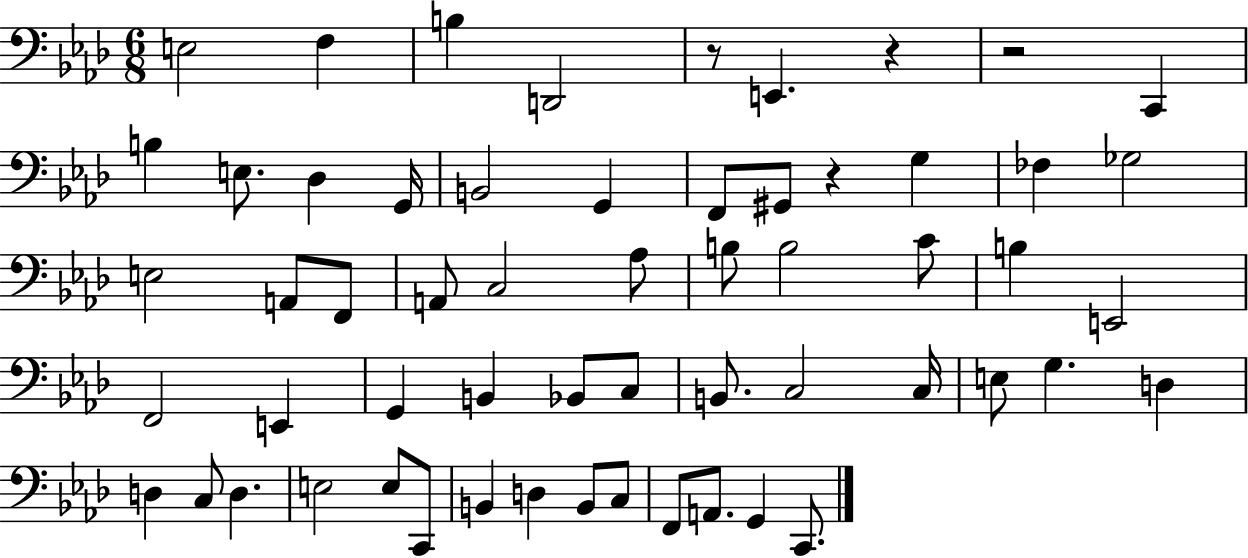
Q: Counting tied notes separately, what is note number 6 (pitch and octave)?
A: C2